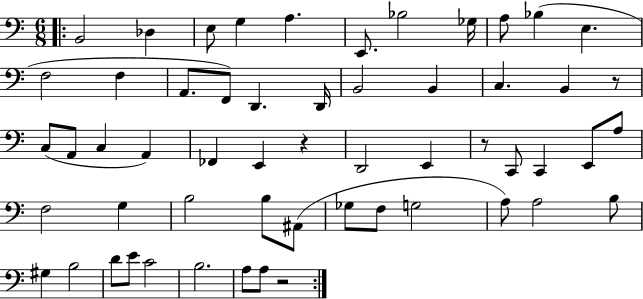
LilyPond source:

{
  \clef bass
  \numericTimeSignature
  \time 6/8
  \key c \major
  \repeat volta 2 { \bar ".|:" b,2 des4 | e8 g4 a4. | e,8. bes2 ges16 | a8 bes4( e4. | \break f2 f4 | a,8. f,8) d,4. d,16 | b,2 b,4 | c4. b,4 r8 | \break c8( a,8 c4 a,4) | fes,4 e,4 r4 | d,2 e,4 | r8 c,8 c,4 e,8 a8 | \break f2 g4 | b2 b8 ais,8( | ges8 f8 g2 | a8) a2 b8 | \break gis4 b2 | d'8 e'8 c'2 | b2. | a8 a8 r2 | \break }
}